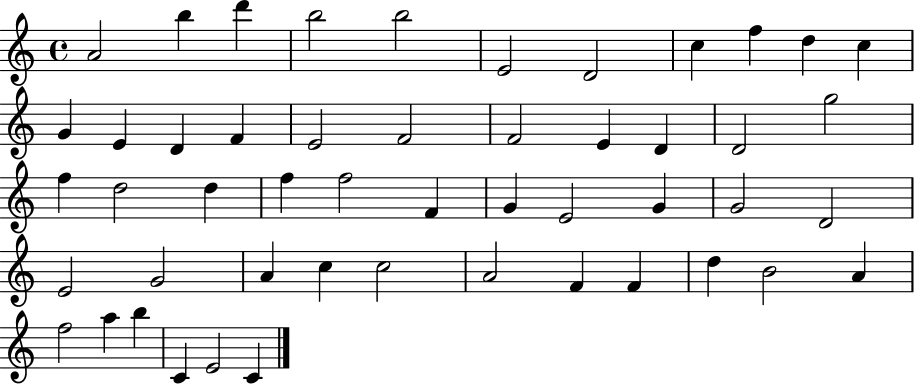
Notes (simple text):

A4/h B5/q D6/q B5/h B5/h E4/h D4/h C5/q F5/q D5/q C5/q G4/q E4/q D4/q F4/q E4/h F4/h F4/h E4/q D4/q D4/h G5/h F5/q D5/h D5/q F5/q F5/h F4/q G4/q E4/h G4/q G4/h D4/h E4/h G4/h A4/q C5/q C5/h A4/h F4/q F4/q D5/q B4/h A4/q F5/h A5/q B5/q C4/q E4/h C4/q